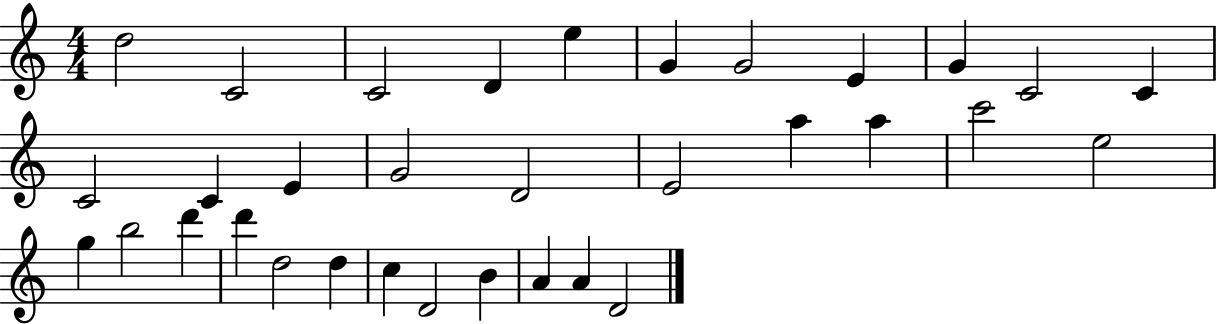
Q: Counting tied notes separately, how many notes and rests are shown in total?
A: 33